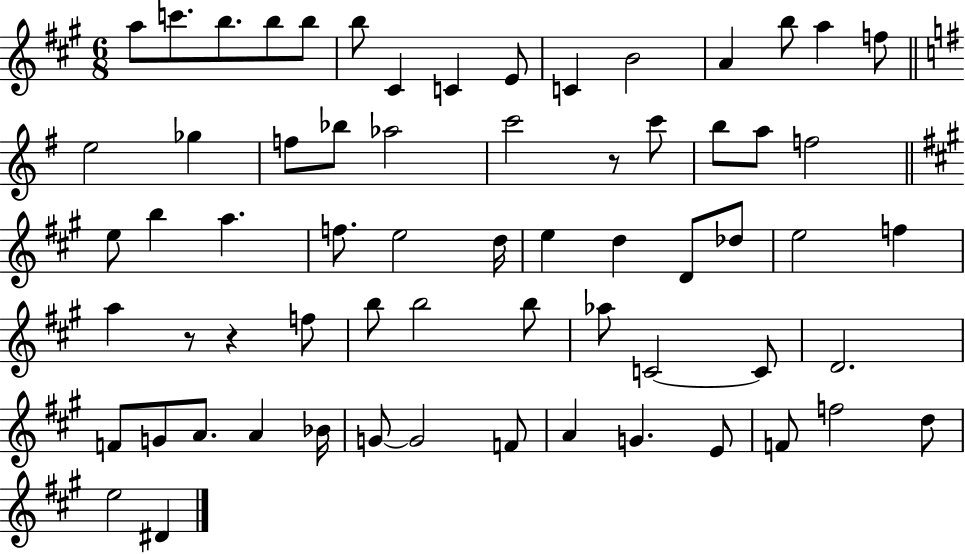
X:1
T:
M:6/8
L:1/8
K:A
a =c'3/2 b3/2 b b | b C2 =C2 E | =C2 B4 | A2 b a2 =f ||
K:Em
e4 _g2 | =f _b _a4 | c'4 z c' | b a =f4 ||
K:A
e b2 a3 | =f3/2 e4 d/2 | e2 d2 D _d | e4 =f2 |
a2 z z2 =f | b b4 b | _a =C4- =C | D6 |
=F =G A3/2 A2 _B/2 | =G- =G4 =F | A2 =G3 E | =F =f4 d |
e4 ^D2 |]